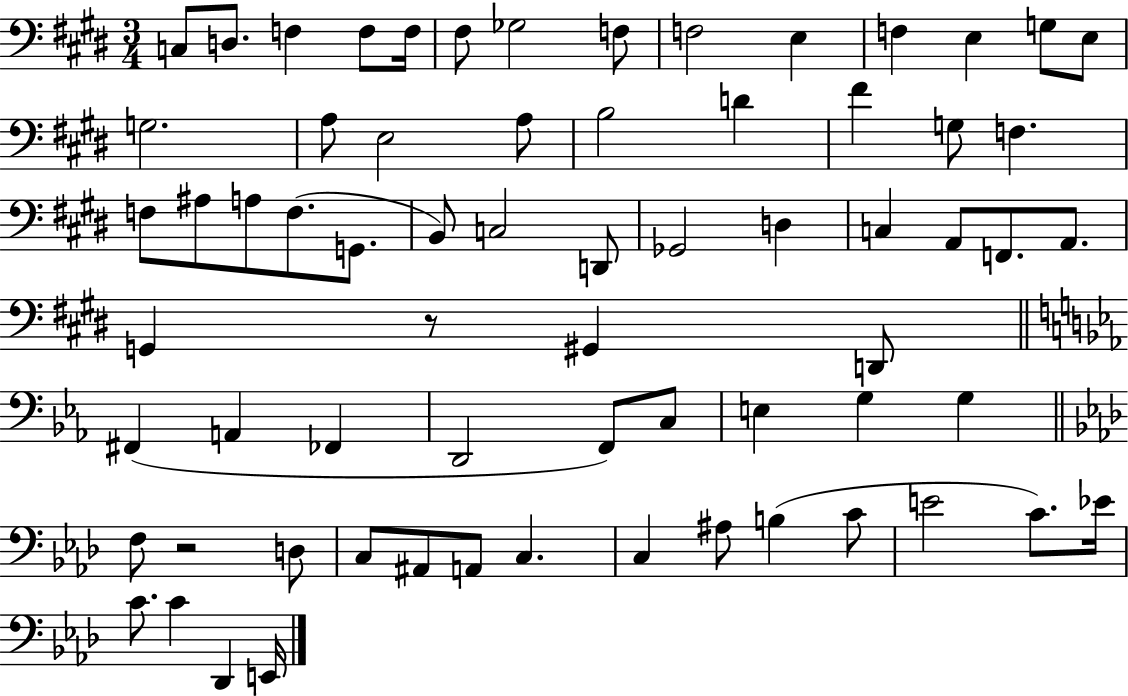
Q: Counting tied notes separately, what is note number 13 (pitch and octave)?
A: G3